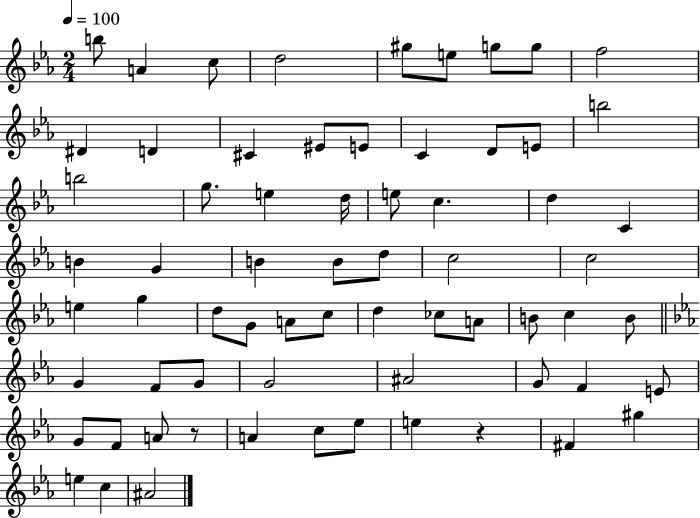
{
  \clef treble
  \numericTimeSignature
  \time 2/4
  \key ees \major
  \tempo 4 = 100
  b''8 a'4 c''8 | d''2 | gis''8 e''8 g''8 g''8 | f''2 | \break dis'4 d'4 | cis'4 eis'8 e'8 | c'4 d'8 e'8 | b''2 | \break b''2 | g''8. e''4 d''16 | e''8 c''4. | d''4 c'4 | \break b'4 g'4 | b'4 b'8 d''8 | c''2 | c''2 | \break e''4 g''4 | d''8 g'8 a'8 c''8 | d''4 ces''8 a'8 | b'8 c''4 b'8 | \break \bar "||" \break \key ees \major g'4 f'8 g'8 | g'2 | ais'2 | g'8 f'4 e'8 | \break g'8 f'8 a'8 r8 | a'4 c''8 ees''8 | e''4 r4 | fis'4 gis''4 | \break e''4 c''4 | ais'2 | \bar "|."
}